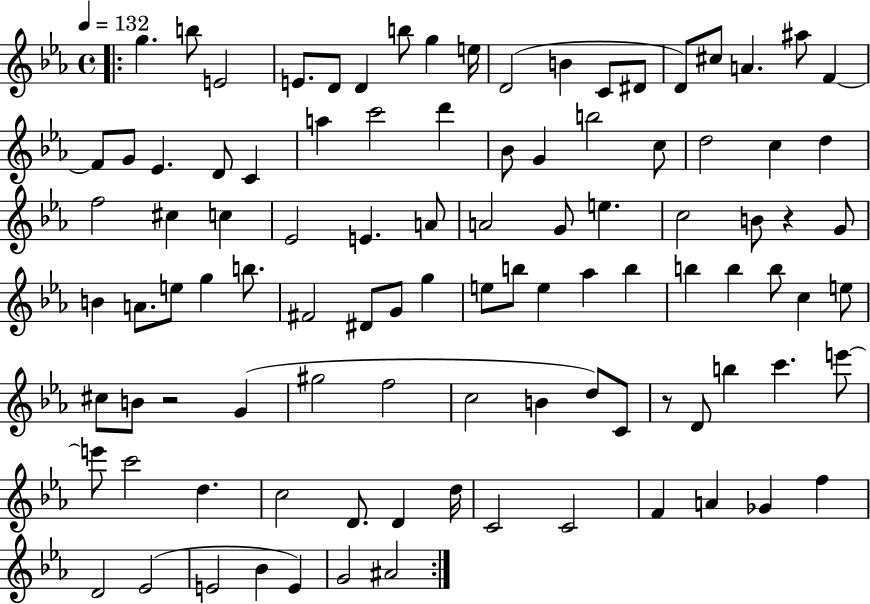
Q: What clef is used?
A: treble